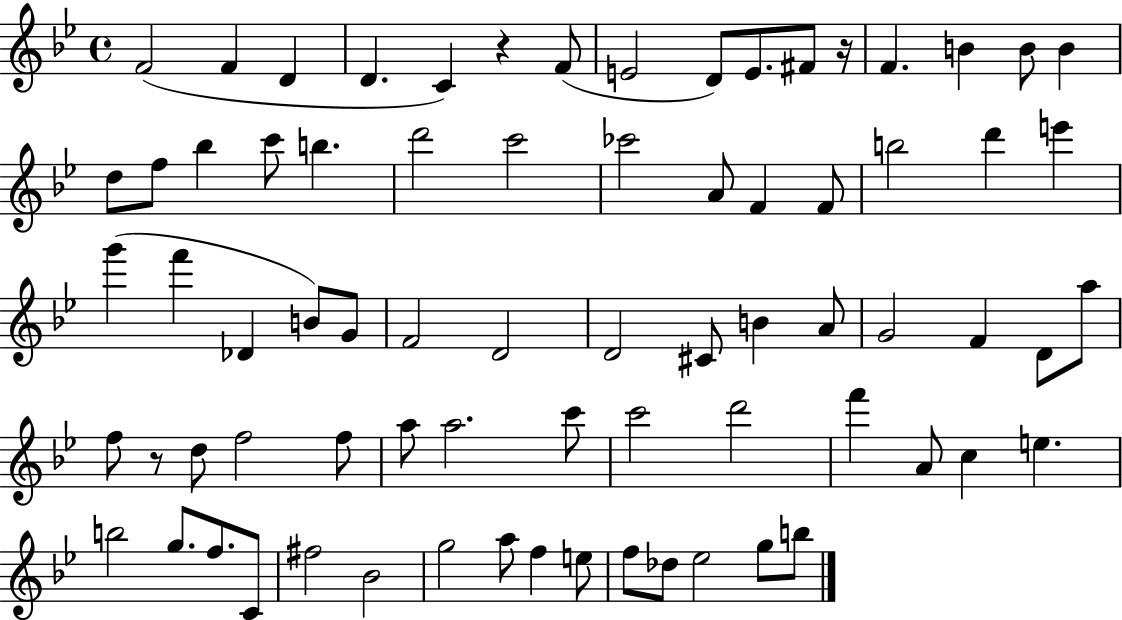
{
  \clef treble
  \time 4/4
  \defaultTimeSignature
  \key bes \major
  f'2( f'4 d'4 | d'4. c'4) r4 f'8( | e'2 d'8) e'8. fis'8 r16 | f'4. b'4 b'8 b'4 | \break d''8 f''8 bes''4 c'''8 b''4. | d'''2 c'''2 | ces'''2 a'8 f'4 f'8 | b''2 d'''4 e'''4 | \break g'''4( f'''4 des'4 b'8) g'8 | f'2 d'2 | d'2 cis'8 b'4 a'8 | g'2 f'4 d'8 a''8 | \break f''8 r8 d''8 f''2 f''8 | a''8 a''2. c'''8 | c'''2 d'''2 | f'''4 a'8 c''4 e''4. | \break b''2 g''8. f''8. c'8 | fis''2 bes'2 | g''2 a''8 f''4 e''8 | f''8 des''8 ees''2 g''8 b''8 | \break \bar "|."
}